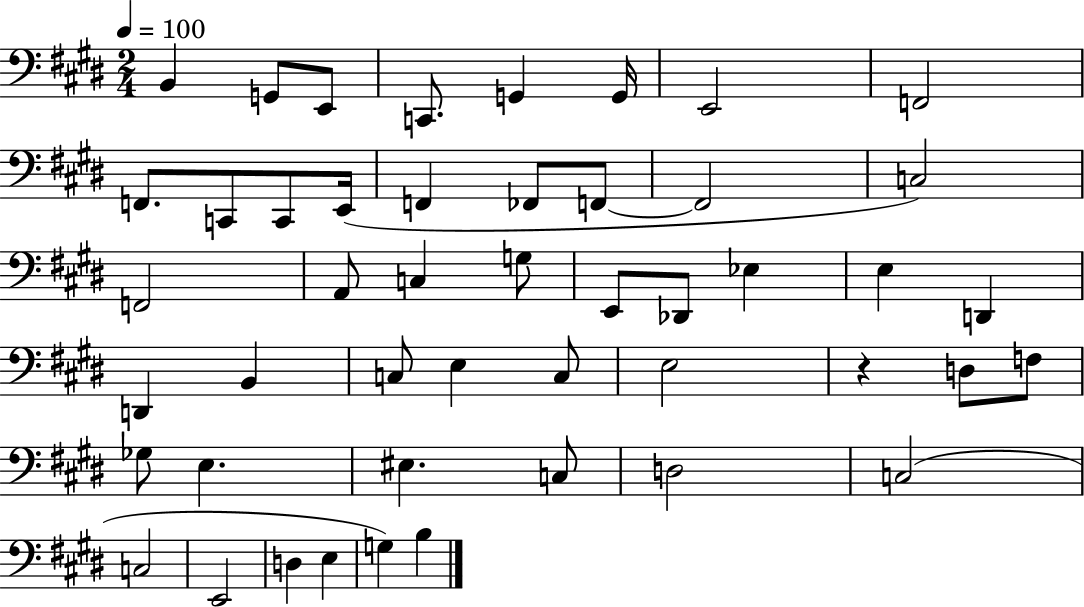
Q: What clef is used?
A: bass